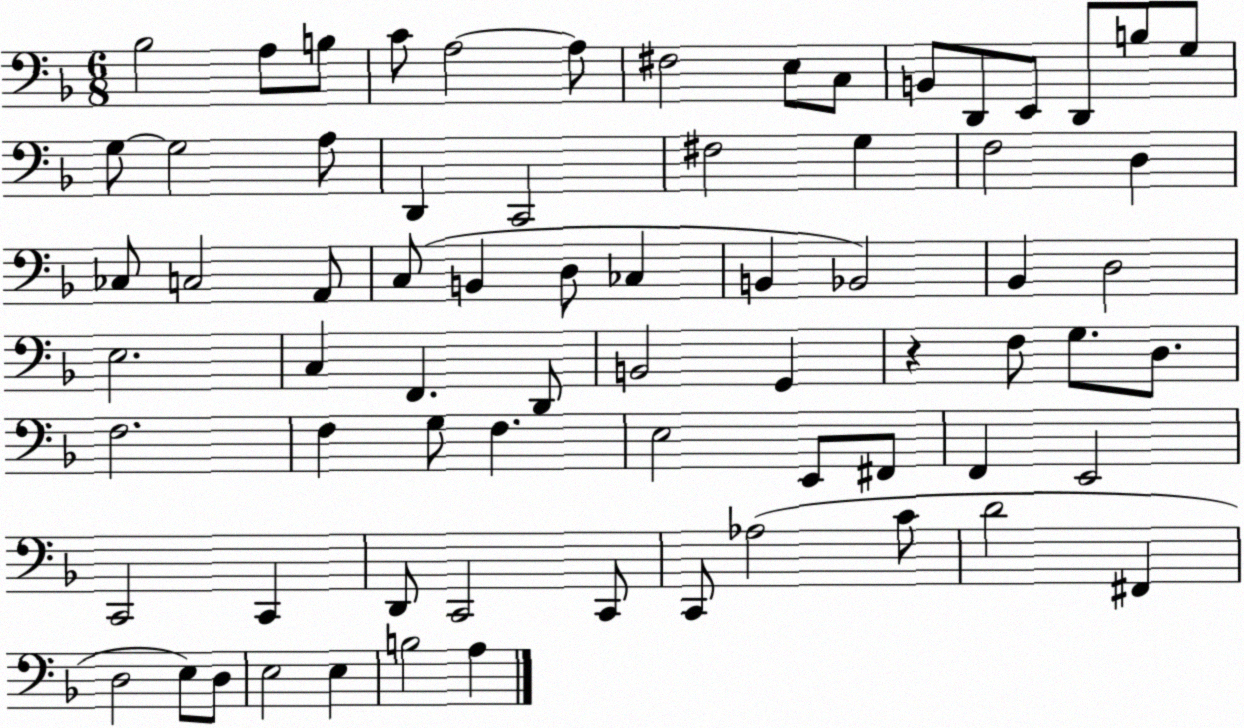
X:1
T:
M:6/8
L:1/8
K:F clef=bass
B,4 A, =B, | C A,4- A, | ^F,4 E, C, | =B,, D,, E,, D,, =B, G, |
G,- G,4 A, | D,,2 C,,4 | ^F,4 G,2 | F,4 D,2 |
_C, =C,4 A,, | (C, =B,,2 D, _C,2 | =B,,2 _B,,4) | B,,2 D,4 |
E,6 | C,2 F,,3 D,, | =B,,4 G,,2 | z2 F, G,3/2 D,3/2 |
F,6 | F,2 G, F,3 | E,4 E,, ^F,, | F,,2 E,,4 |
C,,4 C,,2 | D,, C,,4 C,, | C,, (_A,4 C | D4 ^F,,2 |
D,4 E,) D, | E,4 E,2 | =B,4 A,2 |]